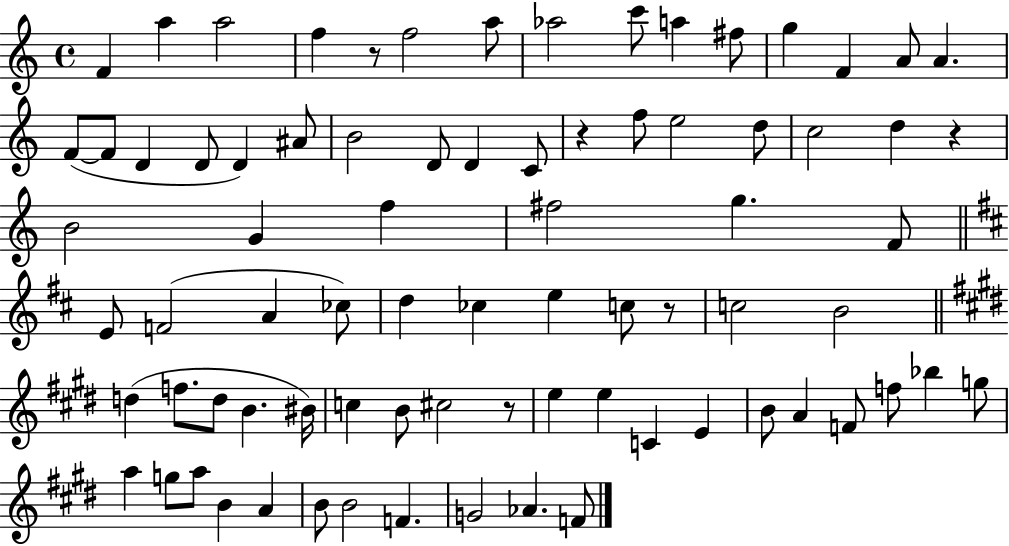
X:1
T:
M:C
L:1/8
K:C
F2 a2 a4 | f2 z f4 a | _a4 c' =a2 ^f | g2 F2 A A3 |
(F- F D2 D D2) ^A | B4 D D2 C | z2 f e4 d | c4 d2 z2 |
B4 G2 f2 | ^f4 g3 =F ||
K:Bm
E (=F4 A2 _c) | d2 _c2 e2 =c z | =c4 B4 ||
K:E
(=d2 =f3/2 =d B3 ^B/2) | =c2 B ^c4 z | e2 e2 =C2 E2 | B A2 =F =f _b2 =g |
a2 =g a B2 A2 | B B4 =F3 | =G4 _A3 =F |]